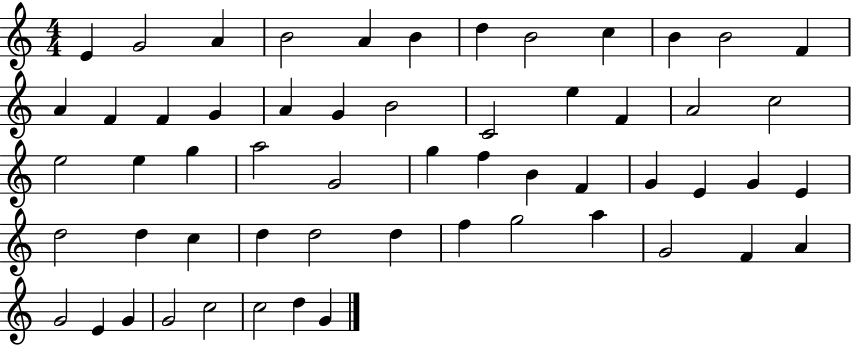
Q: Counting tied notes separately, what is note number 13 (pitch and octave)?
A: A4